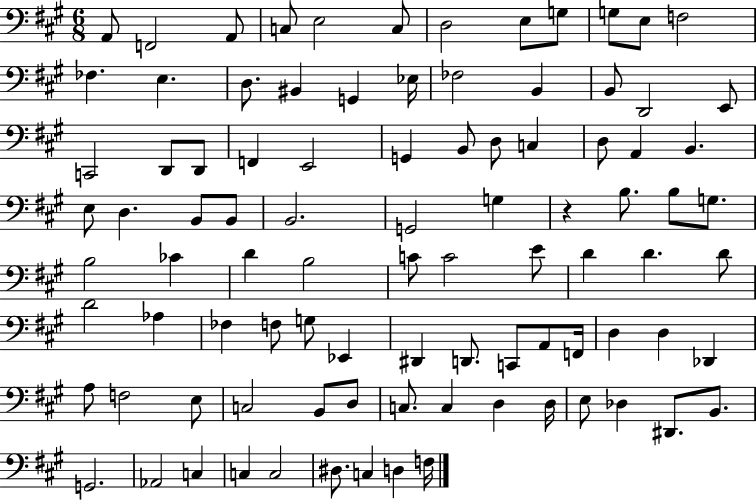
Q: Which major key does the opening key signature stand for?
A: A major